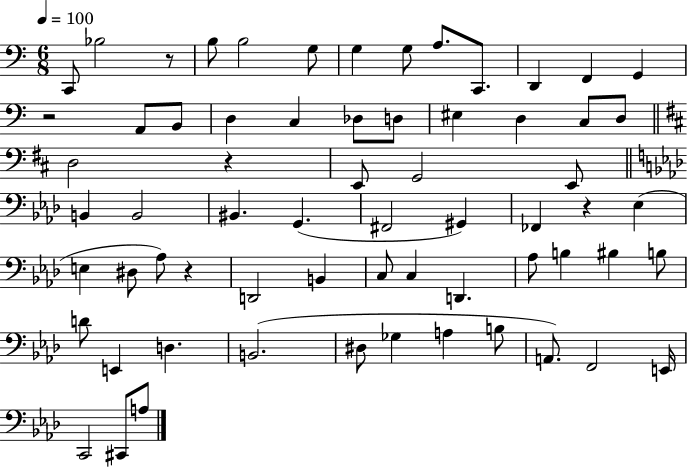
{
  \clef bass
  \numericTimeSignature
  \time 6/8
  \key c \major
  \tempo 4 = 100
  c,8 bes2 r8 | b8 b2 g8 | g4 g8 a8. c,8. | d,4 f,4 g,4 | \break r2 a,8 b,8 | d4 c4 des8 d8 | eis4 d4 c8 d8 | \bar "||" \break \key b \minor d2 r4 | e,8 g,2 e,8 | \bar "||" \break \key f \minor b,4 b,2 | bis,4. g,4.( | fis,2 gis,4) | fes,4 r4 ees4( | \break e4 dis8 aes8) r4 | d,2 b,4 | c8 c4 d,4. | aes8 b4 bis4 b8 | \break d'8 e,4 d4. | b,2.( | dis8 ges4 a4 b8 | a,8.) f,2 e,16 | \break c,2 cis,8 a8 | \bar "|."
}